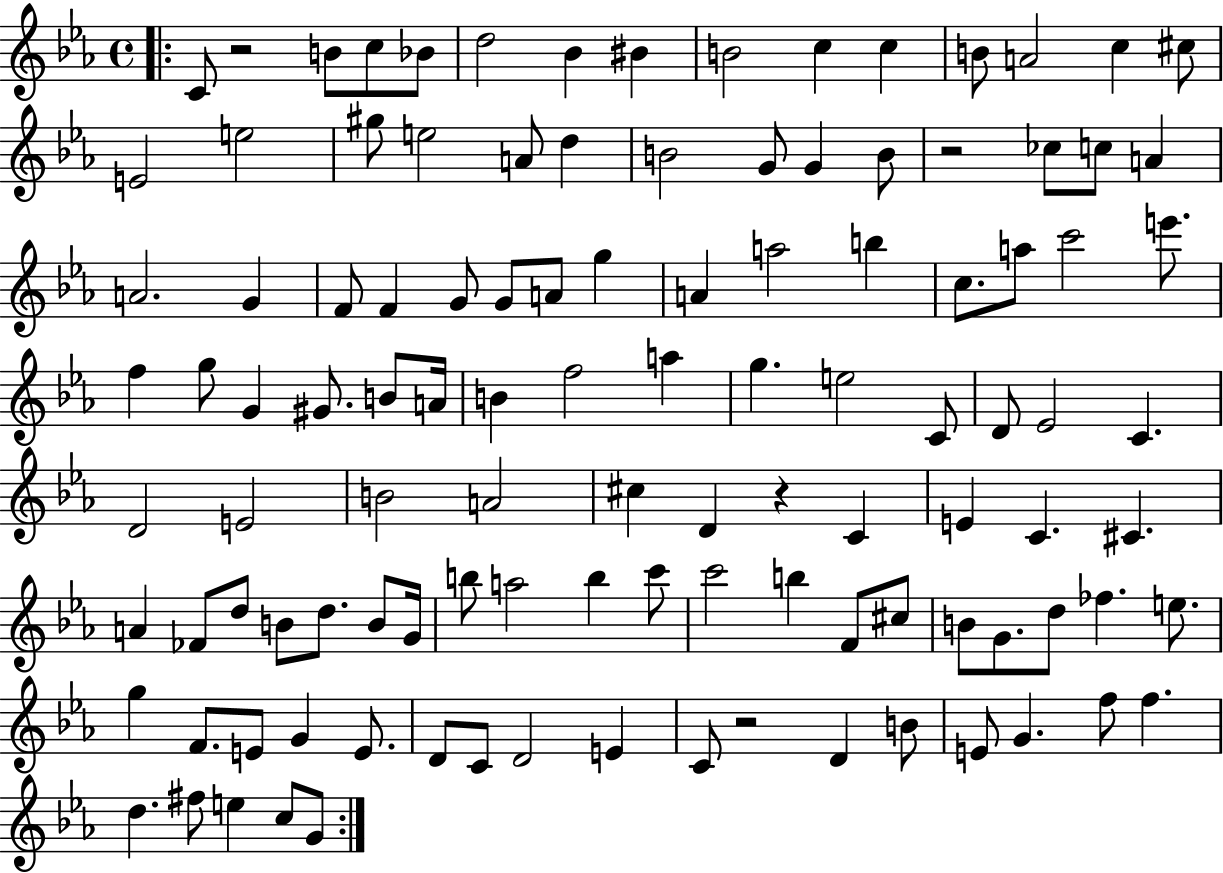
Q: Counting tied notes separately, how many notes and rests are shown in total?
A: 112